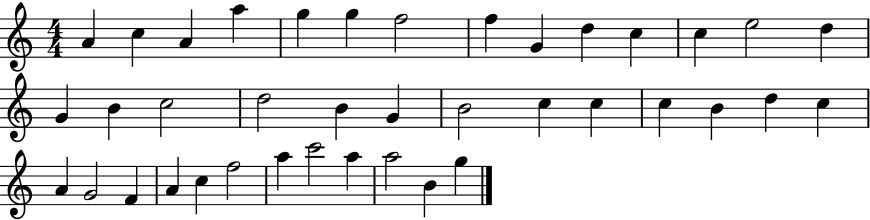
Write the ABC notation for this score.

X:1
T:
M:4/4
L:1/8
K:C
A2 c2 A2 a2 | g2 g2 f4 | f2 G2 d2 c2 | c2 e4 d2 |
G2 B2 c4 | d4 B2 G2 | B4 c2 c2 | c2 B2 d2 c2 |
A2 G4 F2 | A2 c2 f4 | a2 c'4 a2 | a4 B2 g2 |]